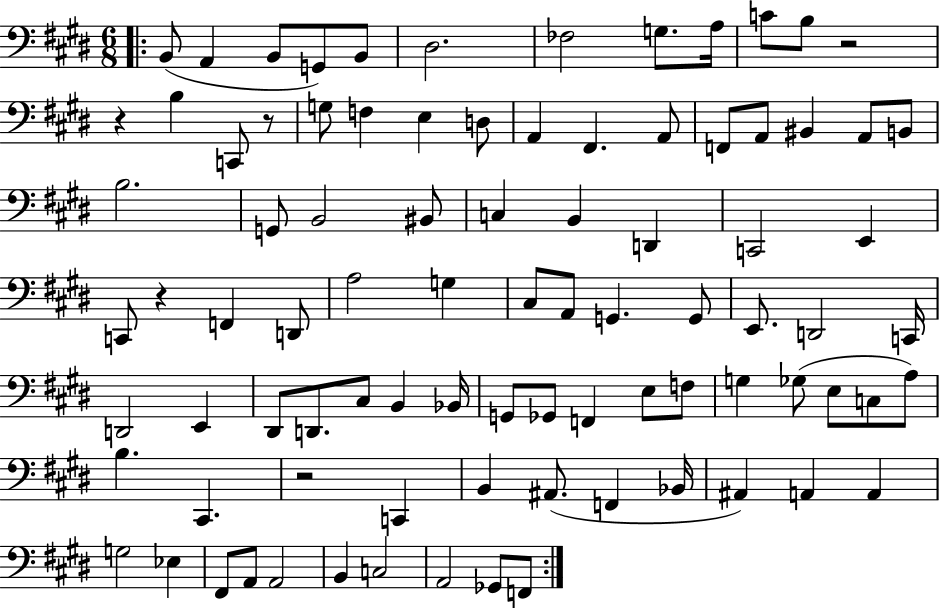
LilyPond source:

{
  \clef bass
  \numericTimeSignature
  \time 6/8
  \key e \major
  \repeat volta 2 { \bar ".|:" b,8( a,4 b,8 g,8) b,8 | dis2. | fes2 g8. a16 | c'8 b8 r2 | \break r4 b4 c,8 r8 | g8 f4 e4 d8 | a,4 fis,4. a,8 | f,8 a,8 bis,4 a,8 b,8 | \break b2. | g,8 b,2 bis,8 | c4 b,4 d,4 | c,2 e,4 | \break c,8 r4 f,4 d,8 | a2 g4 | cis8 a,8 g,4. g,8 | e,8. d,2 c,16 | \break d,2 e,4 | dis,8 d,8. cis8 b,4 bes,16 | g,8 ges,8 f,4 e8 f8 | g4 ges8( e8 c8 a8) | \break b4. cis,4. | r2 c,4 | b,4 ais,8.( f,4 bes,16 | ais,4) a,4 a,4 | \break g2 ees4 | fis,8 a,8 a,2 | b,4 c2 | a,2 ges,8 f,8 | \break }
}